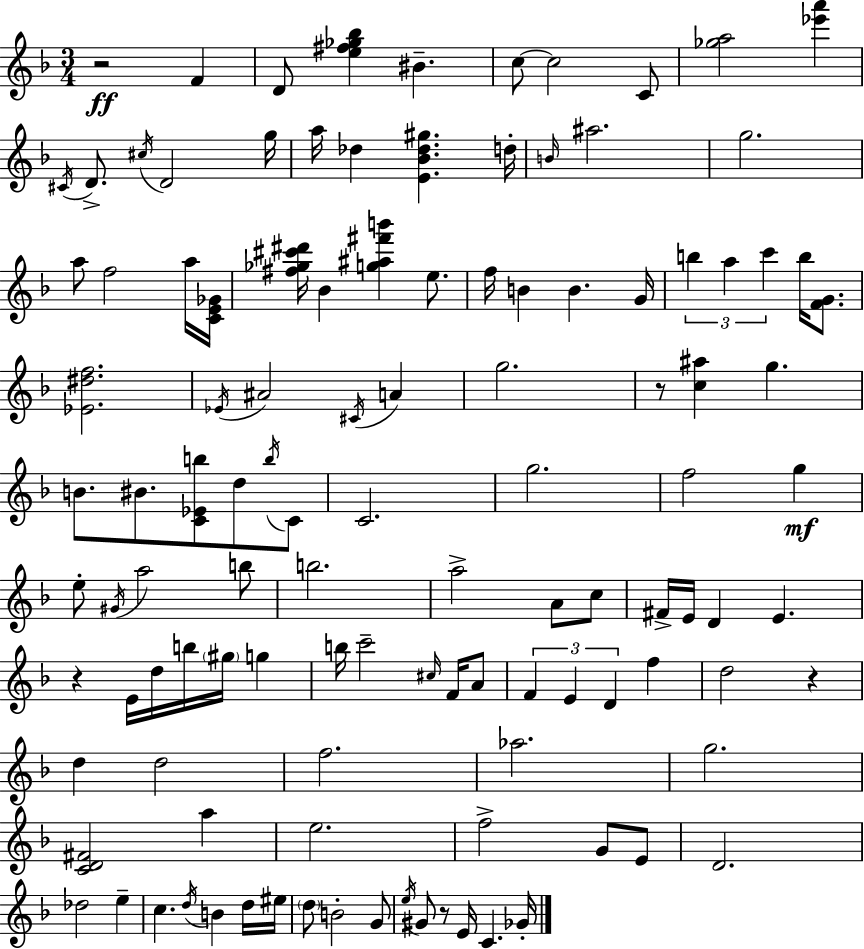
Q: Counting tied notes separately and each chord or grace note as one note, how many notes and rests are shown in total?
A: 115